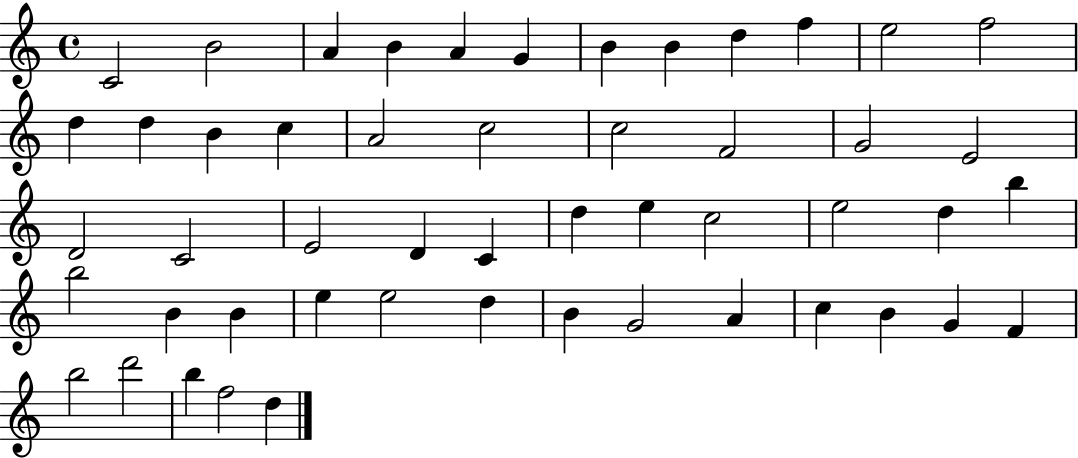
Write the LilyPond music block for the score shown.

{
  \clef treble
  \time 4/4
  \defaultTimeSignature
  \key c \major
  c'2 b'2 | a'4 b'4 a'4 g'4 | b'4 b'4 d''4 f''4 | e''2 f''2 | \break d''4 d''4 b'4 c''4 | a'2 c''2 | c''2 f'2 | g'2 e'2 | \break d'2 c'2 | e'2 d'4 c'4 | d''4 e''4 c''2 | e''2 d''4 b''4 | \break b''2 b'4 b'4 | e''4 e''2 d''4 | b'4 g'2 a'4 | c''4 b'4 g'4 f'4 | \break b''2 d'''2 | b''4 f''2 d''4 | \bar "|."
}